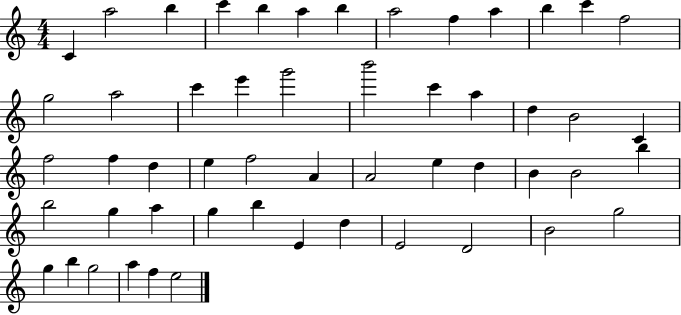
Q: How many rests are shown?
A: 0